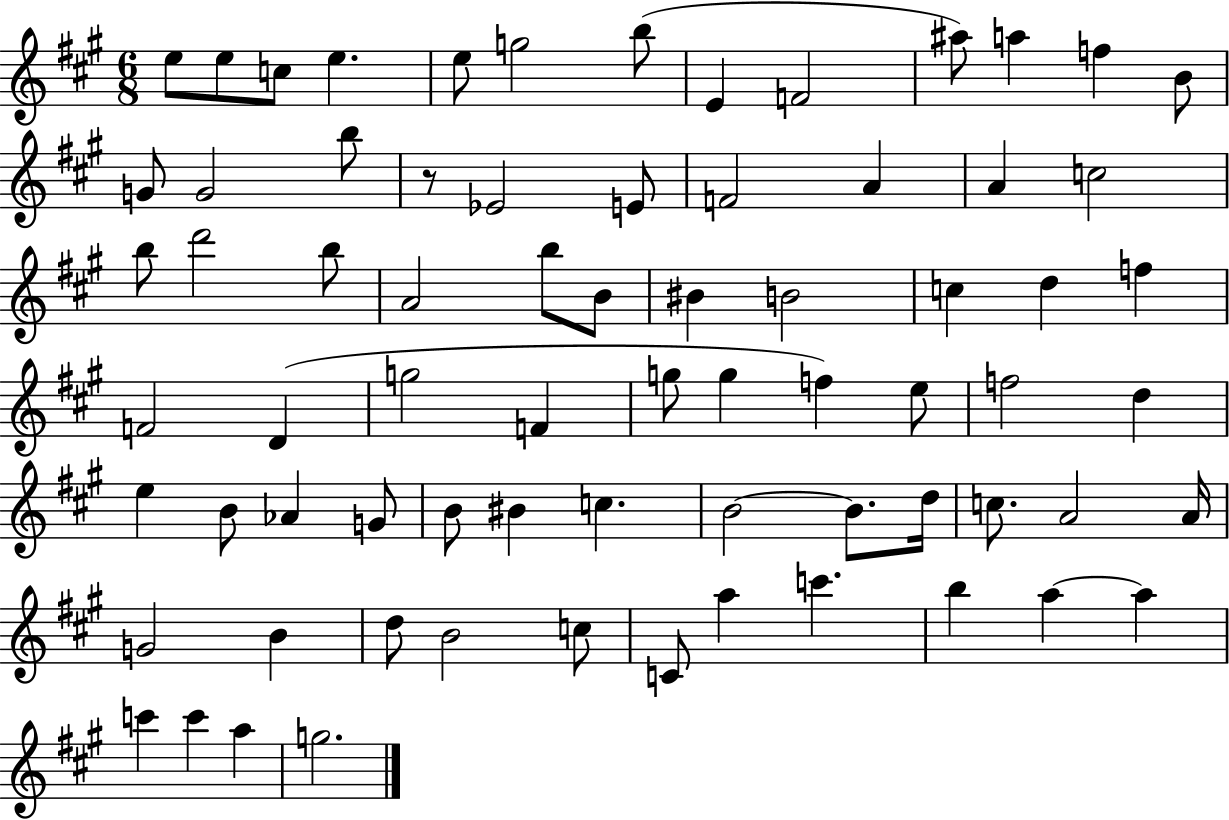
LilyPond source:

{
  \clef treble
  \numericTimeSignature
  \time 6/8
  \key a \major
  e''8 e''8 c''8 e''4. | e''8 g''2 b''8( | e'4 f'2 | ais''8) a''4 f''4 b'8 | \break g'8 g'2 b''8 | r8 ees'2 e'8 | f'2 a'4 | a'4 c''2 | \break b''8 d'''2 b''8 | a'2 b''8 b'8 | bis'4 b'2 | c''4 d''4 f''4 | \break f'2 d'4( | g''2 f'4 | g''8 g''4 f''4) e''8 | f''2 d''4 | \break e''4 b'8 aes'4 g'8 | b'8 bis'4 c''4. | b'2~ b'8. d''16 | c''8. a'2 a'16 | \break g'2 b'4 | d''8 b'2 c''8 | c'8 a''4 c'''4. | b''4 a''4~ a''4 | \break c'''4 c'''4 a''4 | g''2. | \bar "|."
}